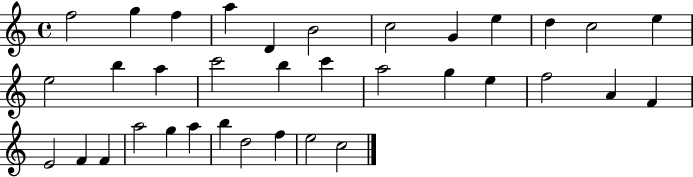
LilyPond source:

{
  \clef treble
  \time 4/4
  \defaultTimeSignature
  \key c \major
  f''2 g''4 f''4 | a''4 d'4 b'2 | c''2 g'4 e''4 | d''4 c''2 e''4 | \break e''2 b''4 a''4 | c'''2 b''4 c'''4 | a''2 g''4 e''4 | f''2 a'4 f'4 | \break e'2 f'4 f'4 | a''2 g''4 a''4 | b''4 d''2 f''4 | e''2 c''2 | \break \bar "|."
}